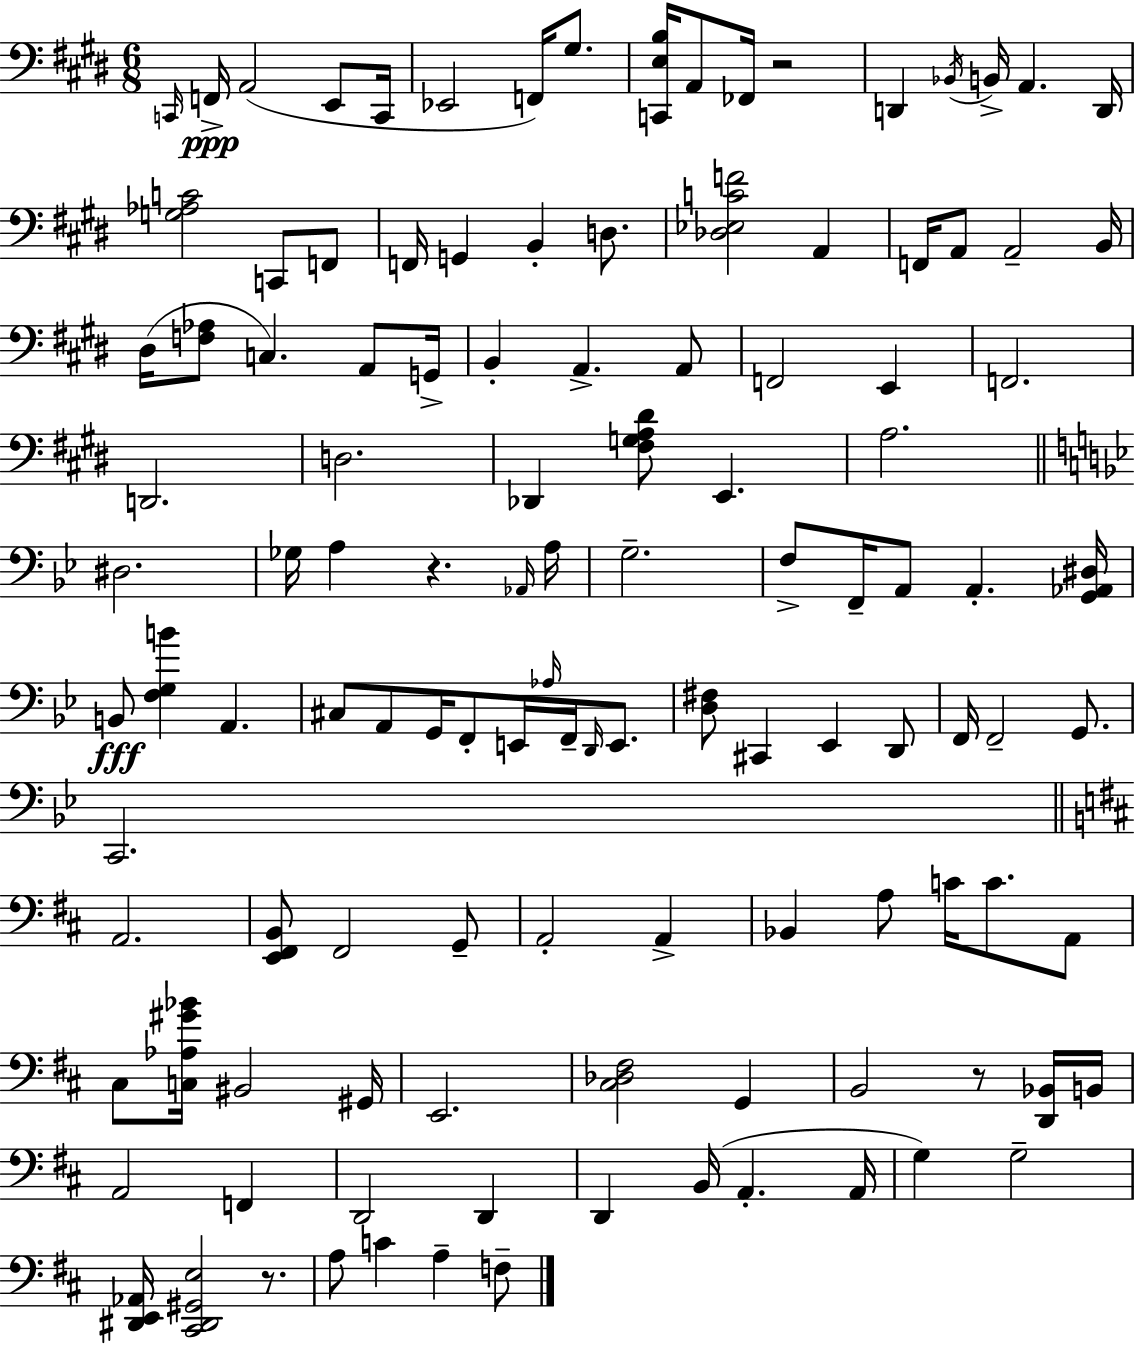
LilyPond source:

{
  \clef bass
  \numericTimeSignature
  \time 6/8
  \key e \major
  \grace { c,16 }\ppp f,16-> a,2( e,8 c,16 | ees,2 f,16) gis8. | <c, e b>16 a,8 fes,16 r2 | d,4 \acciaccatura { bes,16 } b,16-> a,4. d,16 | \break <g aes c'>2 c,8 f,8 | f,16 g,4 b,4-. d8. | <des ees c' f'>2 a,4 | f,16 a,8 a,2-- b,16 | \break dis16( <f aes>8 c4.) a,8 g,16-> | b,4-. a,4.-> a,8 | f,2 e,4 | f,2. | \break d,2. | d2. | des,4 <fis g a dis'>8 e,4. | a2. | \break \bar "||" \break \key bes \major dis2. | ges16 a4 r4. \grace { aes,16 } a16 | g2.-- | f8-> f,16-- a,8 a,4.-. <g, aes, dis>16 | \break b,8\fff <f g b'>4 a,4. | cis8 a,8 g,16 f,8-. e,16 \grace { aes16 } f,16-- \grace { d,16 } e,8. | <d fis>8 cis,4 ees,4 d,8 | f,16 f,2-- g,8. | \break c,2. | \bar "||" \break \key d \major a,2. | <e, fis, b,>8 fis,2 g,8-- | a,2-. a,4-> | bes,4 a8 c'16 c'8. a,8 | \break cis8 <c aes gis' bes'>16 bis,2 gis,16 | e,2. | <cis des fis>2 g,4 | b,2 r8 <d, bes,>16 b,16 | \break a,2 f,4 | d,2 d,4 | d,4 b,16( a,4.-. a,16 | g4) g2-- | \break <dis, e, aes,>16 <cis, dis, gis, e>2 r8. | a8 c'4 a4-- f8-- | \bar "|."
}